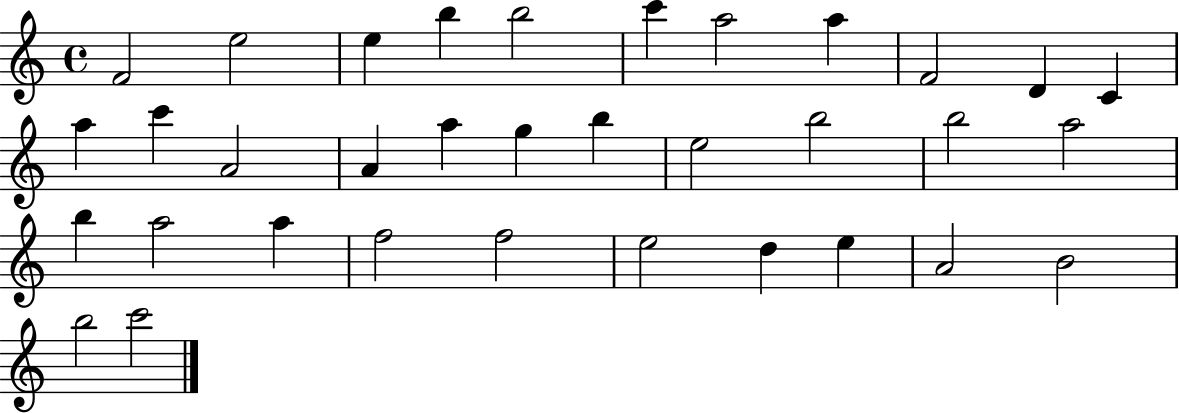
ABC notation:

X:1
T:
M:C
L:1/8
K:C
F4 e4 | e2 b2 b4 | c'2 a4 a2 | F4 D2 C2 |
a2 c'2 A4 | A2 a2 g2 b2 | e4 b4 | b4 a4 |
b2 a4 a2 | f4 f4 | e4 d2 e2 | A4 B4 |
b4 c'4 |]